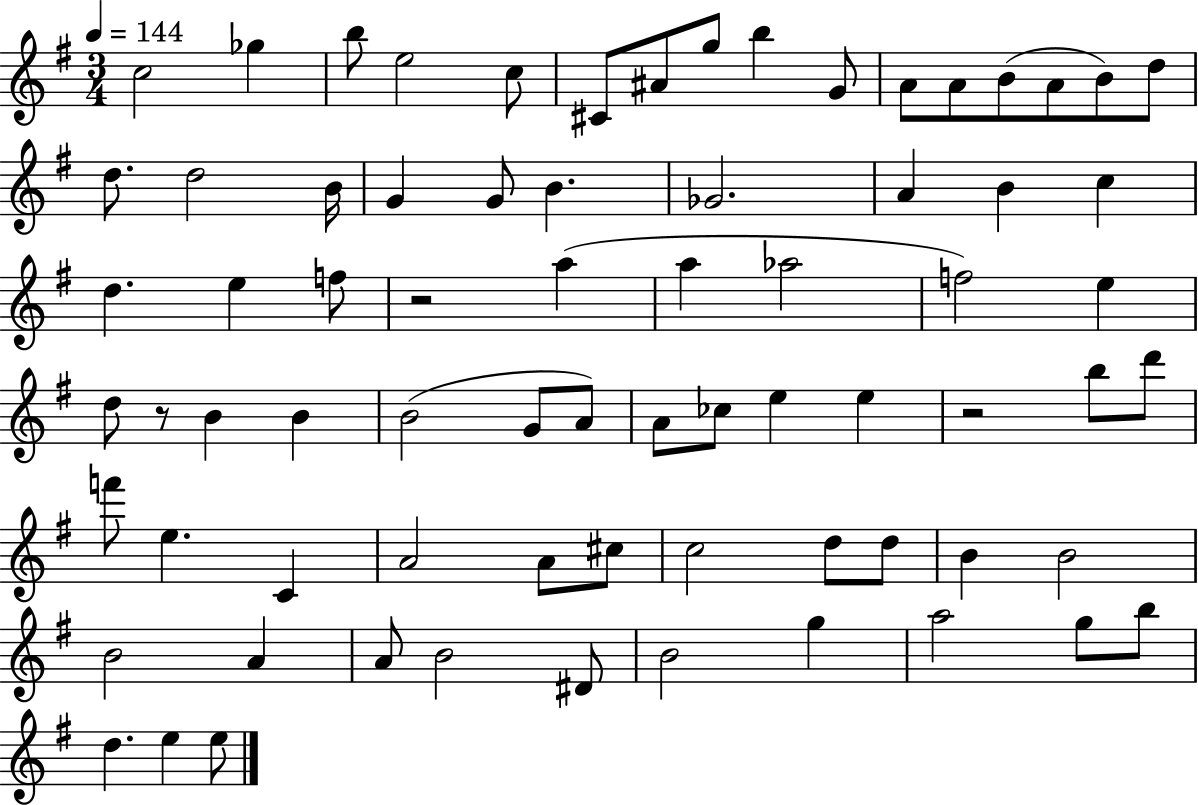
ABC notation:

X:1
T:
M:3/4
L:1/8
Q:1/4=144
K:G
c4 _g2 | b e4 c | ^C ^A g b2 G | A A (B A B) d |
d3/2 d4 B/2 | G2 G B3 | _G6 | A2 B2 c2 |
d3 e2 =f | z4 (a2 | a2 _a4 | =f4) e2 |
d z B2 B2 | (B4 G A) | A _c e2 e2 | z4 b d' |
=f' e3 C2 | A4 A ^c | c4 d d | B2 B4 |
B4 A2 | A B4 ^D | B4 g2 | a4 g b |
d3 e2 e |]